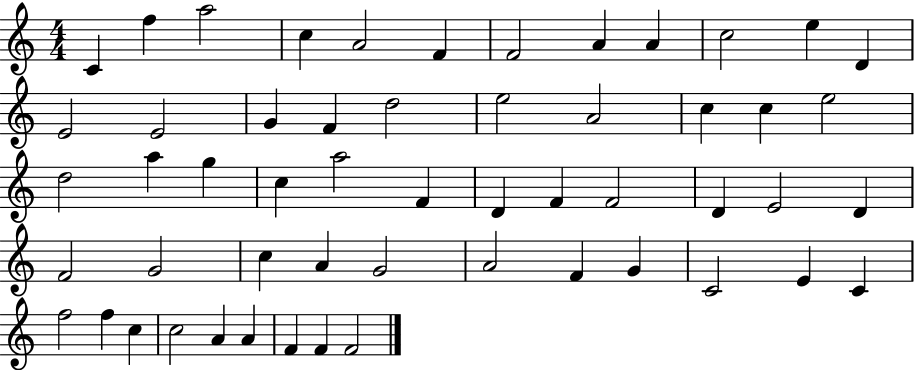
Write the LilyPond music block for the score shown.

{
  \clef treble
  \numericTimeSignature
  \time 4/4
  \key c \major
  c'4 f''4 a''2 | c''4 a'2 f'4 | f'2 a'4 a'4 | c''2 e''4 d'4 | \break e'2 e'2 | g'4 f'4 d''2 | e''2 a'2 | c''4 c''4 e''2 | \break d''2 a''4 g''4 | c''4 a''2 f'4 | d'4 f'4 f'2 | d'4 e'2 d'4 | \break f'2 g'2 | c''4 a'4 g'2 | a'2 f'4 g'4 | c'2 e'4 c'4 | \break f''2 f''4 c''4 | c''2 a'4 a'4 | f'4 f'4 f'2 | \bar "|."
}